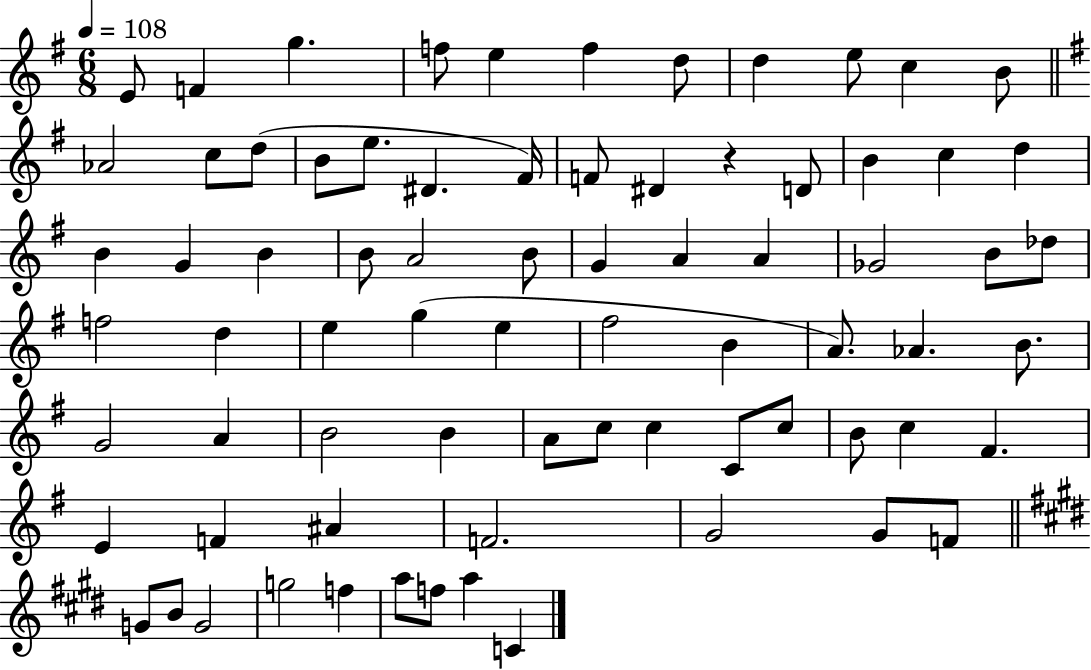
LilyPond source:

{
  \clef treble
  \numericTimeSignature
  \time 6/8
  \key g \major
  \tempo 4 = 108
  e'8 f'4 g''4. | f''8 e''4 f''4 d''8 | d''4 e''8 c''4 b'8 | \bar "||" \break \key g \major aes'2 c''8 d''8( | b'8 e''8. dis'4. fis'16) | f'8 dis'4 r4 d'8 | b'4 c''4 d''4 | \break b'4 g'4 b'4 | b'8 a'2 b'8 | g'4 a'4 a'4 | ges'2 b'8 des''8 | \break f''2 d''4 | e''4 g''4( e''4 | fis''2 b'4 | a'8.) aes'4. b'8. | \break g'2 a'4 | b'2 b'4 | a'8 c''8 c''4 c'8 c''8 | b'8 c''4 fis'4. | \break e'4 f'4 ais'4 | f'2. | g'2 g'8 f'8 | \bar "||" \break \key e \major g'8 b'8 g'2 | g''2 f''4 | a''8 f''8 a''4 c'4 | \bar "|."
}